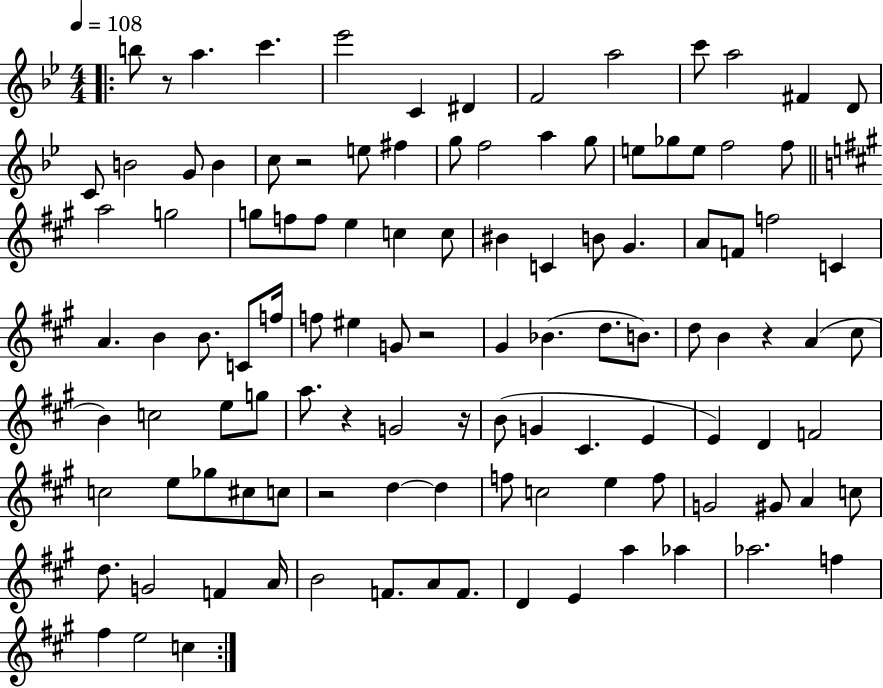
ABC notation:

X:1
T:
M:4/4
L:1/8
Q:1/4=108
K:Bb
|: =b z a3 c'3 | e'4 C2 ^D2 | F4 a4 | c' a4 ^F2 D |
C =B4 G =B2 | c z4 =e ^f2 | g f4 a2 g | =e _g =e f4 f ||
K:A
a4 =g4 | =g =f =f e2 =c2 =c | ^B2 =C2 =B G3 | A =F =f4 =C2 |
A3 B2 B3/2 =C =f/2 | =f ^e2 =G z4 | G2 (_B3 d3/2 =B3/2) | d B2 z2 (A2 c |
B2) =c4 e =g | a3/2 z2 =G4 z/2 | (B =G2 C3 E2 | E2) D2 =F4 |
=c4 e _g ^c =c | z4 d2- d2 | =f =c4 e2 =f | =G4 ^G A2 =c |
d3/2 =G4 =F2 A/2 | B4 =F3/2 A =F3/2 | D2 E2 a2 _a2 | _a6 =f2 |
f2 e4 =c2 :|